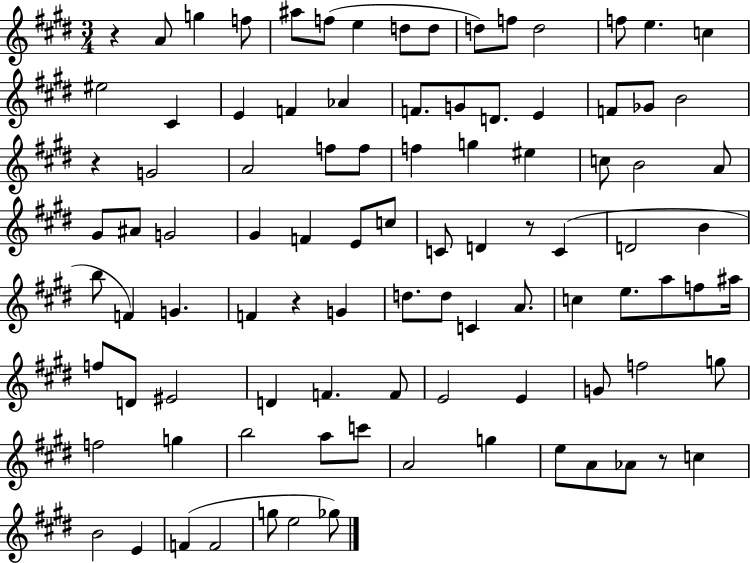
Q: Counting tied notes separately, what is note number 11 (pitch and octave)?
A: D5